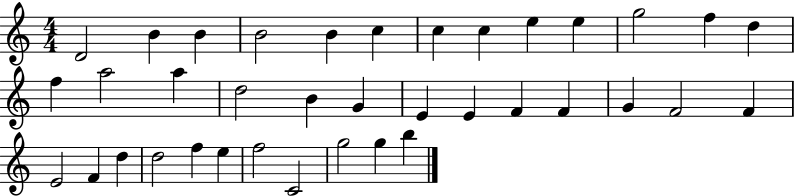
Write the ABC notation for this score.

X:1
T:
M:4/4
L:1/8
K:C
D4 B2 B2 | B4 B2 c2 | c2 c2 e2 e2 | g4 f2 d2 |
f2 a4 a2 | d4 B2 G2 | E2 E2 F2 F2 | G2 F4 F2 |
E4 F2 d2 | d4 f2 e2 | f4 C4 | g4 g2 b2 |]